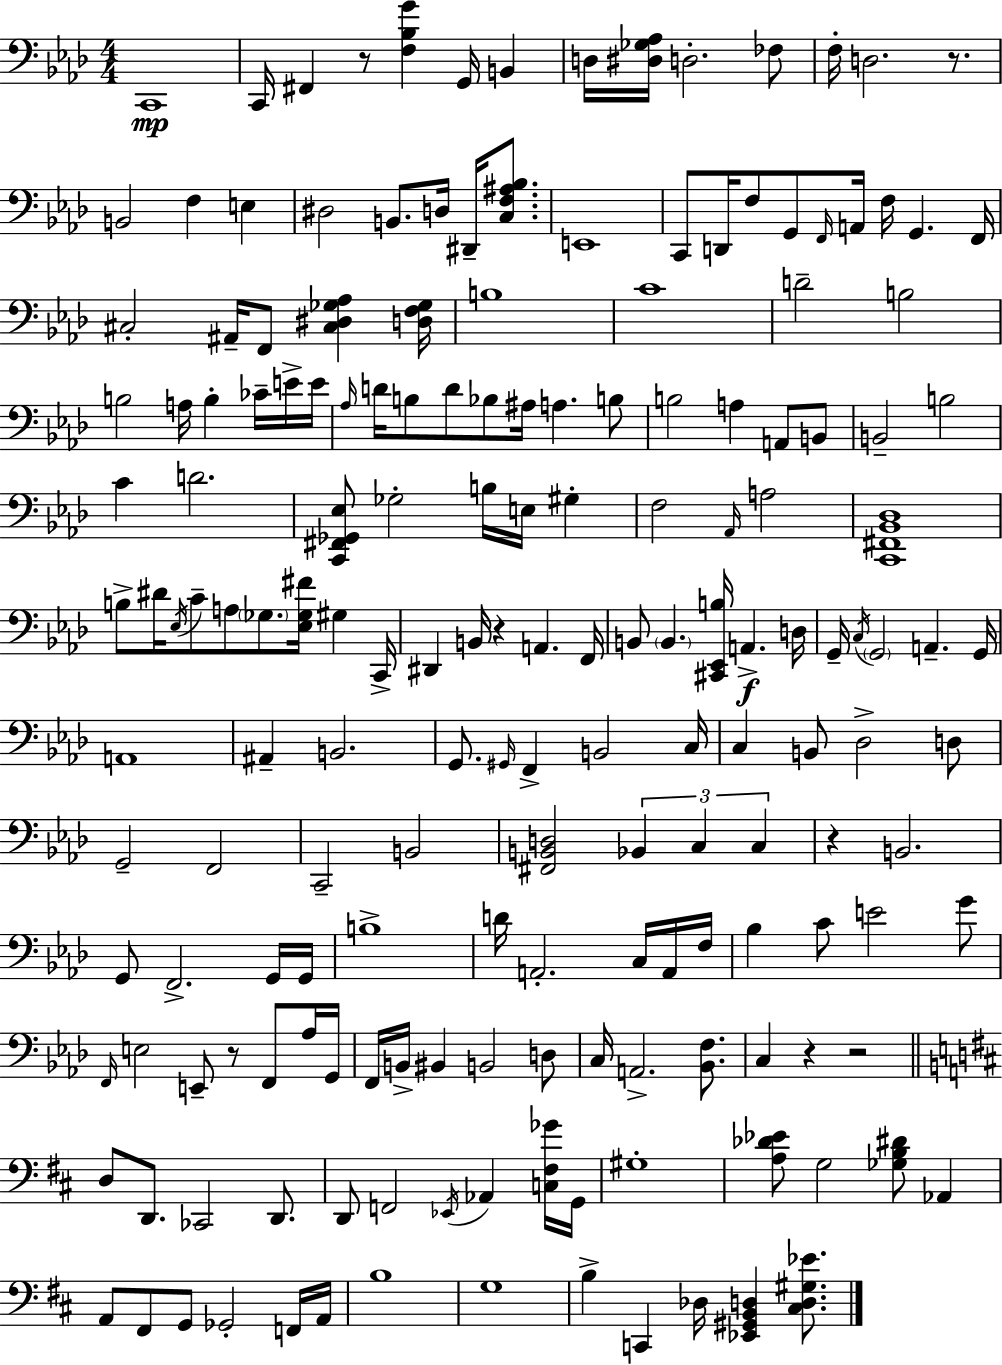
C2/w C2/s F#2/q R/e [F3,Bb3,G4]/q G2/s B2/q D3/s [D#3,Gb3,Ab3]/s D3/h. Fb3/e F3/s D3/h. R/e. B2/h F3/q E3/q D#3/h B2/e. D3/s D#2/s [C3,F3,A#3,Bb3]/e. E2/w C2/e D2/s F3/e G2/e {F2/s} A2/s F3/s G2/q. F2/s C#3/h A#2/s F2/e [C#3,D#3,Gb3,Ab3]/q [D3,F3,Gb3]/s B3/w C4/w D4/h B3/h B3/h A3/s B3/q Cb4/s E4/s E4/s {Ab3/s} D4/s B3/e D4/e Bb3/e A#3/s A3/q. B3/e B3/h A3/q A2/e B2/e B2/h B3/h C4/q D4/h. [C2,F#2,Gb2,Eb3]/e Gb3/h B3/s E3/s G#3/q F3/h {Ab2/s} A3/h [C2,F#2,Bb2,Db3]/w B3/e D#4/s {Eb3/s} C4/e A3/e Gb3/e. [Eb3,Gb3,F#4]/s G#3/q C2/s D#2/q B2/s R/q A2/q. F2/s B2/e B2/q. [C#2,Eb2,B3]/s A2/q. D3/s G2/s {C3/s} G2/h A2/q. G2/s A2/w A#2/q B2/h. G2/e. {G#2/s} F2/q B2/h C3/s C3/q B2/e Db3/h D3/e G2/h F2/h C2/h B2/h [F#2,B2,D3]/h 3(Bb2/q C3/q C3/q) R/q B2/h. G2/e F2/h. G2/s G2/s B3/w D4/s A2/h. C3/s A2/s F3/s Bb3/q C4/e E4/h G4/e {F2/s} E3/h E2/e R/e F2/e Ab3/s G2/s F2/s B2/s B#2/q B2/h D3/e C3/s A2/h. [Bb2,F3]/e. C3/q R/q R/h D3/e D2/e. Cb2/h D2/e. D2/e F2/h {Eb2/s} Ab2/q [C3,F#3,Gb4]/s G2/s G#3/w [A3,Db4,Eb4]/e G3/h [Gb3,B3,D#4]/e Ab2/q A2/e F#2/e G2/e Gb2/h F2/s A2/s B3/w G3/w B3/q C2/q Db3/s [Eb2,G#2,B2,D3]/q [C#3,D3,G#3,Eb4]/e.